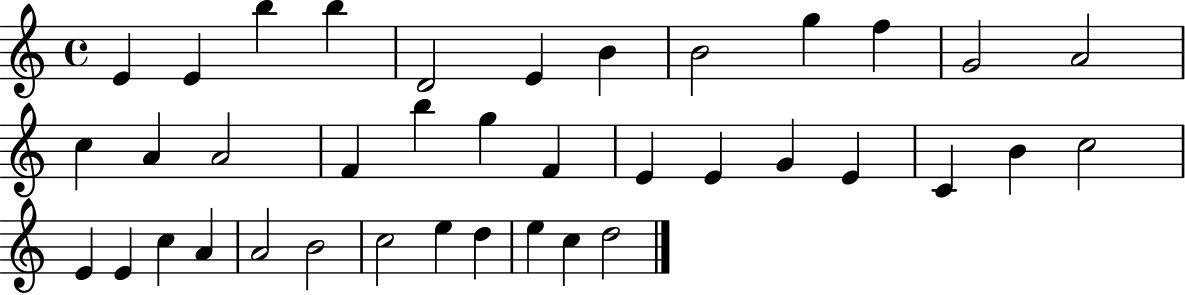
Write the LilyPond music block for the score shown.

{
  \clef treble
  \time 4/4
  \defaultTimeSignature
  \key c \major
  e'4 e'4 b''4 b''4 | d'2 e'4 b'4 | b'2 g''4 f''4 | g'2 a'2 | \break c''4 a'4 a'2 | f'4 b''4 g''4 f'4 | e'4 e'4 g'4 e'4 | c'4 b'4 c''2 | \break e'4 e'4 c''4 a'4 | a'2 b'2 | c''2 e''4 d''4 | e''4 c''4 d''2 | \break \bar "|."
}